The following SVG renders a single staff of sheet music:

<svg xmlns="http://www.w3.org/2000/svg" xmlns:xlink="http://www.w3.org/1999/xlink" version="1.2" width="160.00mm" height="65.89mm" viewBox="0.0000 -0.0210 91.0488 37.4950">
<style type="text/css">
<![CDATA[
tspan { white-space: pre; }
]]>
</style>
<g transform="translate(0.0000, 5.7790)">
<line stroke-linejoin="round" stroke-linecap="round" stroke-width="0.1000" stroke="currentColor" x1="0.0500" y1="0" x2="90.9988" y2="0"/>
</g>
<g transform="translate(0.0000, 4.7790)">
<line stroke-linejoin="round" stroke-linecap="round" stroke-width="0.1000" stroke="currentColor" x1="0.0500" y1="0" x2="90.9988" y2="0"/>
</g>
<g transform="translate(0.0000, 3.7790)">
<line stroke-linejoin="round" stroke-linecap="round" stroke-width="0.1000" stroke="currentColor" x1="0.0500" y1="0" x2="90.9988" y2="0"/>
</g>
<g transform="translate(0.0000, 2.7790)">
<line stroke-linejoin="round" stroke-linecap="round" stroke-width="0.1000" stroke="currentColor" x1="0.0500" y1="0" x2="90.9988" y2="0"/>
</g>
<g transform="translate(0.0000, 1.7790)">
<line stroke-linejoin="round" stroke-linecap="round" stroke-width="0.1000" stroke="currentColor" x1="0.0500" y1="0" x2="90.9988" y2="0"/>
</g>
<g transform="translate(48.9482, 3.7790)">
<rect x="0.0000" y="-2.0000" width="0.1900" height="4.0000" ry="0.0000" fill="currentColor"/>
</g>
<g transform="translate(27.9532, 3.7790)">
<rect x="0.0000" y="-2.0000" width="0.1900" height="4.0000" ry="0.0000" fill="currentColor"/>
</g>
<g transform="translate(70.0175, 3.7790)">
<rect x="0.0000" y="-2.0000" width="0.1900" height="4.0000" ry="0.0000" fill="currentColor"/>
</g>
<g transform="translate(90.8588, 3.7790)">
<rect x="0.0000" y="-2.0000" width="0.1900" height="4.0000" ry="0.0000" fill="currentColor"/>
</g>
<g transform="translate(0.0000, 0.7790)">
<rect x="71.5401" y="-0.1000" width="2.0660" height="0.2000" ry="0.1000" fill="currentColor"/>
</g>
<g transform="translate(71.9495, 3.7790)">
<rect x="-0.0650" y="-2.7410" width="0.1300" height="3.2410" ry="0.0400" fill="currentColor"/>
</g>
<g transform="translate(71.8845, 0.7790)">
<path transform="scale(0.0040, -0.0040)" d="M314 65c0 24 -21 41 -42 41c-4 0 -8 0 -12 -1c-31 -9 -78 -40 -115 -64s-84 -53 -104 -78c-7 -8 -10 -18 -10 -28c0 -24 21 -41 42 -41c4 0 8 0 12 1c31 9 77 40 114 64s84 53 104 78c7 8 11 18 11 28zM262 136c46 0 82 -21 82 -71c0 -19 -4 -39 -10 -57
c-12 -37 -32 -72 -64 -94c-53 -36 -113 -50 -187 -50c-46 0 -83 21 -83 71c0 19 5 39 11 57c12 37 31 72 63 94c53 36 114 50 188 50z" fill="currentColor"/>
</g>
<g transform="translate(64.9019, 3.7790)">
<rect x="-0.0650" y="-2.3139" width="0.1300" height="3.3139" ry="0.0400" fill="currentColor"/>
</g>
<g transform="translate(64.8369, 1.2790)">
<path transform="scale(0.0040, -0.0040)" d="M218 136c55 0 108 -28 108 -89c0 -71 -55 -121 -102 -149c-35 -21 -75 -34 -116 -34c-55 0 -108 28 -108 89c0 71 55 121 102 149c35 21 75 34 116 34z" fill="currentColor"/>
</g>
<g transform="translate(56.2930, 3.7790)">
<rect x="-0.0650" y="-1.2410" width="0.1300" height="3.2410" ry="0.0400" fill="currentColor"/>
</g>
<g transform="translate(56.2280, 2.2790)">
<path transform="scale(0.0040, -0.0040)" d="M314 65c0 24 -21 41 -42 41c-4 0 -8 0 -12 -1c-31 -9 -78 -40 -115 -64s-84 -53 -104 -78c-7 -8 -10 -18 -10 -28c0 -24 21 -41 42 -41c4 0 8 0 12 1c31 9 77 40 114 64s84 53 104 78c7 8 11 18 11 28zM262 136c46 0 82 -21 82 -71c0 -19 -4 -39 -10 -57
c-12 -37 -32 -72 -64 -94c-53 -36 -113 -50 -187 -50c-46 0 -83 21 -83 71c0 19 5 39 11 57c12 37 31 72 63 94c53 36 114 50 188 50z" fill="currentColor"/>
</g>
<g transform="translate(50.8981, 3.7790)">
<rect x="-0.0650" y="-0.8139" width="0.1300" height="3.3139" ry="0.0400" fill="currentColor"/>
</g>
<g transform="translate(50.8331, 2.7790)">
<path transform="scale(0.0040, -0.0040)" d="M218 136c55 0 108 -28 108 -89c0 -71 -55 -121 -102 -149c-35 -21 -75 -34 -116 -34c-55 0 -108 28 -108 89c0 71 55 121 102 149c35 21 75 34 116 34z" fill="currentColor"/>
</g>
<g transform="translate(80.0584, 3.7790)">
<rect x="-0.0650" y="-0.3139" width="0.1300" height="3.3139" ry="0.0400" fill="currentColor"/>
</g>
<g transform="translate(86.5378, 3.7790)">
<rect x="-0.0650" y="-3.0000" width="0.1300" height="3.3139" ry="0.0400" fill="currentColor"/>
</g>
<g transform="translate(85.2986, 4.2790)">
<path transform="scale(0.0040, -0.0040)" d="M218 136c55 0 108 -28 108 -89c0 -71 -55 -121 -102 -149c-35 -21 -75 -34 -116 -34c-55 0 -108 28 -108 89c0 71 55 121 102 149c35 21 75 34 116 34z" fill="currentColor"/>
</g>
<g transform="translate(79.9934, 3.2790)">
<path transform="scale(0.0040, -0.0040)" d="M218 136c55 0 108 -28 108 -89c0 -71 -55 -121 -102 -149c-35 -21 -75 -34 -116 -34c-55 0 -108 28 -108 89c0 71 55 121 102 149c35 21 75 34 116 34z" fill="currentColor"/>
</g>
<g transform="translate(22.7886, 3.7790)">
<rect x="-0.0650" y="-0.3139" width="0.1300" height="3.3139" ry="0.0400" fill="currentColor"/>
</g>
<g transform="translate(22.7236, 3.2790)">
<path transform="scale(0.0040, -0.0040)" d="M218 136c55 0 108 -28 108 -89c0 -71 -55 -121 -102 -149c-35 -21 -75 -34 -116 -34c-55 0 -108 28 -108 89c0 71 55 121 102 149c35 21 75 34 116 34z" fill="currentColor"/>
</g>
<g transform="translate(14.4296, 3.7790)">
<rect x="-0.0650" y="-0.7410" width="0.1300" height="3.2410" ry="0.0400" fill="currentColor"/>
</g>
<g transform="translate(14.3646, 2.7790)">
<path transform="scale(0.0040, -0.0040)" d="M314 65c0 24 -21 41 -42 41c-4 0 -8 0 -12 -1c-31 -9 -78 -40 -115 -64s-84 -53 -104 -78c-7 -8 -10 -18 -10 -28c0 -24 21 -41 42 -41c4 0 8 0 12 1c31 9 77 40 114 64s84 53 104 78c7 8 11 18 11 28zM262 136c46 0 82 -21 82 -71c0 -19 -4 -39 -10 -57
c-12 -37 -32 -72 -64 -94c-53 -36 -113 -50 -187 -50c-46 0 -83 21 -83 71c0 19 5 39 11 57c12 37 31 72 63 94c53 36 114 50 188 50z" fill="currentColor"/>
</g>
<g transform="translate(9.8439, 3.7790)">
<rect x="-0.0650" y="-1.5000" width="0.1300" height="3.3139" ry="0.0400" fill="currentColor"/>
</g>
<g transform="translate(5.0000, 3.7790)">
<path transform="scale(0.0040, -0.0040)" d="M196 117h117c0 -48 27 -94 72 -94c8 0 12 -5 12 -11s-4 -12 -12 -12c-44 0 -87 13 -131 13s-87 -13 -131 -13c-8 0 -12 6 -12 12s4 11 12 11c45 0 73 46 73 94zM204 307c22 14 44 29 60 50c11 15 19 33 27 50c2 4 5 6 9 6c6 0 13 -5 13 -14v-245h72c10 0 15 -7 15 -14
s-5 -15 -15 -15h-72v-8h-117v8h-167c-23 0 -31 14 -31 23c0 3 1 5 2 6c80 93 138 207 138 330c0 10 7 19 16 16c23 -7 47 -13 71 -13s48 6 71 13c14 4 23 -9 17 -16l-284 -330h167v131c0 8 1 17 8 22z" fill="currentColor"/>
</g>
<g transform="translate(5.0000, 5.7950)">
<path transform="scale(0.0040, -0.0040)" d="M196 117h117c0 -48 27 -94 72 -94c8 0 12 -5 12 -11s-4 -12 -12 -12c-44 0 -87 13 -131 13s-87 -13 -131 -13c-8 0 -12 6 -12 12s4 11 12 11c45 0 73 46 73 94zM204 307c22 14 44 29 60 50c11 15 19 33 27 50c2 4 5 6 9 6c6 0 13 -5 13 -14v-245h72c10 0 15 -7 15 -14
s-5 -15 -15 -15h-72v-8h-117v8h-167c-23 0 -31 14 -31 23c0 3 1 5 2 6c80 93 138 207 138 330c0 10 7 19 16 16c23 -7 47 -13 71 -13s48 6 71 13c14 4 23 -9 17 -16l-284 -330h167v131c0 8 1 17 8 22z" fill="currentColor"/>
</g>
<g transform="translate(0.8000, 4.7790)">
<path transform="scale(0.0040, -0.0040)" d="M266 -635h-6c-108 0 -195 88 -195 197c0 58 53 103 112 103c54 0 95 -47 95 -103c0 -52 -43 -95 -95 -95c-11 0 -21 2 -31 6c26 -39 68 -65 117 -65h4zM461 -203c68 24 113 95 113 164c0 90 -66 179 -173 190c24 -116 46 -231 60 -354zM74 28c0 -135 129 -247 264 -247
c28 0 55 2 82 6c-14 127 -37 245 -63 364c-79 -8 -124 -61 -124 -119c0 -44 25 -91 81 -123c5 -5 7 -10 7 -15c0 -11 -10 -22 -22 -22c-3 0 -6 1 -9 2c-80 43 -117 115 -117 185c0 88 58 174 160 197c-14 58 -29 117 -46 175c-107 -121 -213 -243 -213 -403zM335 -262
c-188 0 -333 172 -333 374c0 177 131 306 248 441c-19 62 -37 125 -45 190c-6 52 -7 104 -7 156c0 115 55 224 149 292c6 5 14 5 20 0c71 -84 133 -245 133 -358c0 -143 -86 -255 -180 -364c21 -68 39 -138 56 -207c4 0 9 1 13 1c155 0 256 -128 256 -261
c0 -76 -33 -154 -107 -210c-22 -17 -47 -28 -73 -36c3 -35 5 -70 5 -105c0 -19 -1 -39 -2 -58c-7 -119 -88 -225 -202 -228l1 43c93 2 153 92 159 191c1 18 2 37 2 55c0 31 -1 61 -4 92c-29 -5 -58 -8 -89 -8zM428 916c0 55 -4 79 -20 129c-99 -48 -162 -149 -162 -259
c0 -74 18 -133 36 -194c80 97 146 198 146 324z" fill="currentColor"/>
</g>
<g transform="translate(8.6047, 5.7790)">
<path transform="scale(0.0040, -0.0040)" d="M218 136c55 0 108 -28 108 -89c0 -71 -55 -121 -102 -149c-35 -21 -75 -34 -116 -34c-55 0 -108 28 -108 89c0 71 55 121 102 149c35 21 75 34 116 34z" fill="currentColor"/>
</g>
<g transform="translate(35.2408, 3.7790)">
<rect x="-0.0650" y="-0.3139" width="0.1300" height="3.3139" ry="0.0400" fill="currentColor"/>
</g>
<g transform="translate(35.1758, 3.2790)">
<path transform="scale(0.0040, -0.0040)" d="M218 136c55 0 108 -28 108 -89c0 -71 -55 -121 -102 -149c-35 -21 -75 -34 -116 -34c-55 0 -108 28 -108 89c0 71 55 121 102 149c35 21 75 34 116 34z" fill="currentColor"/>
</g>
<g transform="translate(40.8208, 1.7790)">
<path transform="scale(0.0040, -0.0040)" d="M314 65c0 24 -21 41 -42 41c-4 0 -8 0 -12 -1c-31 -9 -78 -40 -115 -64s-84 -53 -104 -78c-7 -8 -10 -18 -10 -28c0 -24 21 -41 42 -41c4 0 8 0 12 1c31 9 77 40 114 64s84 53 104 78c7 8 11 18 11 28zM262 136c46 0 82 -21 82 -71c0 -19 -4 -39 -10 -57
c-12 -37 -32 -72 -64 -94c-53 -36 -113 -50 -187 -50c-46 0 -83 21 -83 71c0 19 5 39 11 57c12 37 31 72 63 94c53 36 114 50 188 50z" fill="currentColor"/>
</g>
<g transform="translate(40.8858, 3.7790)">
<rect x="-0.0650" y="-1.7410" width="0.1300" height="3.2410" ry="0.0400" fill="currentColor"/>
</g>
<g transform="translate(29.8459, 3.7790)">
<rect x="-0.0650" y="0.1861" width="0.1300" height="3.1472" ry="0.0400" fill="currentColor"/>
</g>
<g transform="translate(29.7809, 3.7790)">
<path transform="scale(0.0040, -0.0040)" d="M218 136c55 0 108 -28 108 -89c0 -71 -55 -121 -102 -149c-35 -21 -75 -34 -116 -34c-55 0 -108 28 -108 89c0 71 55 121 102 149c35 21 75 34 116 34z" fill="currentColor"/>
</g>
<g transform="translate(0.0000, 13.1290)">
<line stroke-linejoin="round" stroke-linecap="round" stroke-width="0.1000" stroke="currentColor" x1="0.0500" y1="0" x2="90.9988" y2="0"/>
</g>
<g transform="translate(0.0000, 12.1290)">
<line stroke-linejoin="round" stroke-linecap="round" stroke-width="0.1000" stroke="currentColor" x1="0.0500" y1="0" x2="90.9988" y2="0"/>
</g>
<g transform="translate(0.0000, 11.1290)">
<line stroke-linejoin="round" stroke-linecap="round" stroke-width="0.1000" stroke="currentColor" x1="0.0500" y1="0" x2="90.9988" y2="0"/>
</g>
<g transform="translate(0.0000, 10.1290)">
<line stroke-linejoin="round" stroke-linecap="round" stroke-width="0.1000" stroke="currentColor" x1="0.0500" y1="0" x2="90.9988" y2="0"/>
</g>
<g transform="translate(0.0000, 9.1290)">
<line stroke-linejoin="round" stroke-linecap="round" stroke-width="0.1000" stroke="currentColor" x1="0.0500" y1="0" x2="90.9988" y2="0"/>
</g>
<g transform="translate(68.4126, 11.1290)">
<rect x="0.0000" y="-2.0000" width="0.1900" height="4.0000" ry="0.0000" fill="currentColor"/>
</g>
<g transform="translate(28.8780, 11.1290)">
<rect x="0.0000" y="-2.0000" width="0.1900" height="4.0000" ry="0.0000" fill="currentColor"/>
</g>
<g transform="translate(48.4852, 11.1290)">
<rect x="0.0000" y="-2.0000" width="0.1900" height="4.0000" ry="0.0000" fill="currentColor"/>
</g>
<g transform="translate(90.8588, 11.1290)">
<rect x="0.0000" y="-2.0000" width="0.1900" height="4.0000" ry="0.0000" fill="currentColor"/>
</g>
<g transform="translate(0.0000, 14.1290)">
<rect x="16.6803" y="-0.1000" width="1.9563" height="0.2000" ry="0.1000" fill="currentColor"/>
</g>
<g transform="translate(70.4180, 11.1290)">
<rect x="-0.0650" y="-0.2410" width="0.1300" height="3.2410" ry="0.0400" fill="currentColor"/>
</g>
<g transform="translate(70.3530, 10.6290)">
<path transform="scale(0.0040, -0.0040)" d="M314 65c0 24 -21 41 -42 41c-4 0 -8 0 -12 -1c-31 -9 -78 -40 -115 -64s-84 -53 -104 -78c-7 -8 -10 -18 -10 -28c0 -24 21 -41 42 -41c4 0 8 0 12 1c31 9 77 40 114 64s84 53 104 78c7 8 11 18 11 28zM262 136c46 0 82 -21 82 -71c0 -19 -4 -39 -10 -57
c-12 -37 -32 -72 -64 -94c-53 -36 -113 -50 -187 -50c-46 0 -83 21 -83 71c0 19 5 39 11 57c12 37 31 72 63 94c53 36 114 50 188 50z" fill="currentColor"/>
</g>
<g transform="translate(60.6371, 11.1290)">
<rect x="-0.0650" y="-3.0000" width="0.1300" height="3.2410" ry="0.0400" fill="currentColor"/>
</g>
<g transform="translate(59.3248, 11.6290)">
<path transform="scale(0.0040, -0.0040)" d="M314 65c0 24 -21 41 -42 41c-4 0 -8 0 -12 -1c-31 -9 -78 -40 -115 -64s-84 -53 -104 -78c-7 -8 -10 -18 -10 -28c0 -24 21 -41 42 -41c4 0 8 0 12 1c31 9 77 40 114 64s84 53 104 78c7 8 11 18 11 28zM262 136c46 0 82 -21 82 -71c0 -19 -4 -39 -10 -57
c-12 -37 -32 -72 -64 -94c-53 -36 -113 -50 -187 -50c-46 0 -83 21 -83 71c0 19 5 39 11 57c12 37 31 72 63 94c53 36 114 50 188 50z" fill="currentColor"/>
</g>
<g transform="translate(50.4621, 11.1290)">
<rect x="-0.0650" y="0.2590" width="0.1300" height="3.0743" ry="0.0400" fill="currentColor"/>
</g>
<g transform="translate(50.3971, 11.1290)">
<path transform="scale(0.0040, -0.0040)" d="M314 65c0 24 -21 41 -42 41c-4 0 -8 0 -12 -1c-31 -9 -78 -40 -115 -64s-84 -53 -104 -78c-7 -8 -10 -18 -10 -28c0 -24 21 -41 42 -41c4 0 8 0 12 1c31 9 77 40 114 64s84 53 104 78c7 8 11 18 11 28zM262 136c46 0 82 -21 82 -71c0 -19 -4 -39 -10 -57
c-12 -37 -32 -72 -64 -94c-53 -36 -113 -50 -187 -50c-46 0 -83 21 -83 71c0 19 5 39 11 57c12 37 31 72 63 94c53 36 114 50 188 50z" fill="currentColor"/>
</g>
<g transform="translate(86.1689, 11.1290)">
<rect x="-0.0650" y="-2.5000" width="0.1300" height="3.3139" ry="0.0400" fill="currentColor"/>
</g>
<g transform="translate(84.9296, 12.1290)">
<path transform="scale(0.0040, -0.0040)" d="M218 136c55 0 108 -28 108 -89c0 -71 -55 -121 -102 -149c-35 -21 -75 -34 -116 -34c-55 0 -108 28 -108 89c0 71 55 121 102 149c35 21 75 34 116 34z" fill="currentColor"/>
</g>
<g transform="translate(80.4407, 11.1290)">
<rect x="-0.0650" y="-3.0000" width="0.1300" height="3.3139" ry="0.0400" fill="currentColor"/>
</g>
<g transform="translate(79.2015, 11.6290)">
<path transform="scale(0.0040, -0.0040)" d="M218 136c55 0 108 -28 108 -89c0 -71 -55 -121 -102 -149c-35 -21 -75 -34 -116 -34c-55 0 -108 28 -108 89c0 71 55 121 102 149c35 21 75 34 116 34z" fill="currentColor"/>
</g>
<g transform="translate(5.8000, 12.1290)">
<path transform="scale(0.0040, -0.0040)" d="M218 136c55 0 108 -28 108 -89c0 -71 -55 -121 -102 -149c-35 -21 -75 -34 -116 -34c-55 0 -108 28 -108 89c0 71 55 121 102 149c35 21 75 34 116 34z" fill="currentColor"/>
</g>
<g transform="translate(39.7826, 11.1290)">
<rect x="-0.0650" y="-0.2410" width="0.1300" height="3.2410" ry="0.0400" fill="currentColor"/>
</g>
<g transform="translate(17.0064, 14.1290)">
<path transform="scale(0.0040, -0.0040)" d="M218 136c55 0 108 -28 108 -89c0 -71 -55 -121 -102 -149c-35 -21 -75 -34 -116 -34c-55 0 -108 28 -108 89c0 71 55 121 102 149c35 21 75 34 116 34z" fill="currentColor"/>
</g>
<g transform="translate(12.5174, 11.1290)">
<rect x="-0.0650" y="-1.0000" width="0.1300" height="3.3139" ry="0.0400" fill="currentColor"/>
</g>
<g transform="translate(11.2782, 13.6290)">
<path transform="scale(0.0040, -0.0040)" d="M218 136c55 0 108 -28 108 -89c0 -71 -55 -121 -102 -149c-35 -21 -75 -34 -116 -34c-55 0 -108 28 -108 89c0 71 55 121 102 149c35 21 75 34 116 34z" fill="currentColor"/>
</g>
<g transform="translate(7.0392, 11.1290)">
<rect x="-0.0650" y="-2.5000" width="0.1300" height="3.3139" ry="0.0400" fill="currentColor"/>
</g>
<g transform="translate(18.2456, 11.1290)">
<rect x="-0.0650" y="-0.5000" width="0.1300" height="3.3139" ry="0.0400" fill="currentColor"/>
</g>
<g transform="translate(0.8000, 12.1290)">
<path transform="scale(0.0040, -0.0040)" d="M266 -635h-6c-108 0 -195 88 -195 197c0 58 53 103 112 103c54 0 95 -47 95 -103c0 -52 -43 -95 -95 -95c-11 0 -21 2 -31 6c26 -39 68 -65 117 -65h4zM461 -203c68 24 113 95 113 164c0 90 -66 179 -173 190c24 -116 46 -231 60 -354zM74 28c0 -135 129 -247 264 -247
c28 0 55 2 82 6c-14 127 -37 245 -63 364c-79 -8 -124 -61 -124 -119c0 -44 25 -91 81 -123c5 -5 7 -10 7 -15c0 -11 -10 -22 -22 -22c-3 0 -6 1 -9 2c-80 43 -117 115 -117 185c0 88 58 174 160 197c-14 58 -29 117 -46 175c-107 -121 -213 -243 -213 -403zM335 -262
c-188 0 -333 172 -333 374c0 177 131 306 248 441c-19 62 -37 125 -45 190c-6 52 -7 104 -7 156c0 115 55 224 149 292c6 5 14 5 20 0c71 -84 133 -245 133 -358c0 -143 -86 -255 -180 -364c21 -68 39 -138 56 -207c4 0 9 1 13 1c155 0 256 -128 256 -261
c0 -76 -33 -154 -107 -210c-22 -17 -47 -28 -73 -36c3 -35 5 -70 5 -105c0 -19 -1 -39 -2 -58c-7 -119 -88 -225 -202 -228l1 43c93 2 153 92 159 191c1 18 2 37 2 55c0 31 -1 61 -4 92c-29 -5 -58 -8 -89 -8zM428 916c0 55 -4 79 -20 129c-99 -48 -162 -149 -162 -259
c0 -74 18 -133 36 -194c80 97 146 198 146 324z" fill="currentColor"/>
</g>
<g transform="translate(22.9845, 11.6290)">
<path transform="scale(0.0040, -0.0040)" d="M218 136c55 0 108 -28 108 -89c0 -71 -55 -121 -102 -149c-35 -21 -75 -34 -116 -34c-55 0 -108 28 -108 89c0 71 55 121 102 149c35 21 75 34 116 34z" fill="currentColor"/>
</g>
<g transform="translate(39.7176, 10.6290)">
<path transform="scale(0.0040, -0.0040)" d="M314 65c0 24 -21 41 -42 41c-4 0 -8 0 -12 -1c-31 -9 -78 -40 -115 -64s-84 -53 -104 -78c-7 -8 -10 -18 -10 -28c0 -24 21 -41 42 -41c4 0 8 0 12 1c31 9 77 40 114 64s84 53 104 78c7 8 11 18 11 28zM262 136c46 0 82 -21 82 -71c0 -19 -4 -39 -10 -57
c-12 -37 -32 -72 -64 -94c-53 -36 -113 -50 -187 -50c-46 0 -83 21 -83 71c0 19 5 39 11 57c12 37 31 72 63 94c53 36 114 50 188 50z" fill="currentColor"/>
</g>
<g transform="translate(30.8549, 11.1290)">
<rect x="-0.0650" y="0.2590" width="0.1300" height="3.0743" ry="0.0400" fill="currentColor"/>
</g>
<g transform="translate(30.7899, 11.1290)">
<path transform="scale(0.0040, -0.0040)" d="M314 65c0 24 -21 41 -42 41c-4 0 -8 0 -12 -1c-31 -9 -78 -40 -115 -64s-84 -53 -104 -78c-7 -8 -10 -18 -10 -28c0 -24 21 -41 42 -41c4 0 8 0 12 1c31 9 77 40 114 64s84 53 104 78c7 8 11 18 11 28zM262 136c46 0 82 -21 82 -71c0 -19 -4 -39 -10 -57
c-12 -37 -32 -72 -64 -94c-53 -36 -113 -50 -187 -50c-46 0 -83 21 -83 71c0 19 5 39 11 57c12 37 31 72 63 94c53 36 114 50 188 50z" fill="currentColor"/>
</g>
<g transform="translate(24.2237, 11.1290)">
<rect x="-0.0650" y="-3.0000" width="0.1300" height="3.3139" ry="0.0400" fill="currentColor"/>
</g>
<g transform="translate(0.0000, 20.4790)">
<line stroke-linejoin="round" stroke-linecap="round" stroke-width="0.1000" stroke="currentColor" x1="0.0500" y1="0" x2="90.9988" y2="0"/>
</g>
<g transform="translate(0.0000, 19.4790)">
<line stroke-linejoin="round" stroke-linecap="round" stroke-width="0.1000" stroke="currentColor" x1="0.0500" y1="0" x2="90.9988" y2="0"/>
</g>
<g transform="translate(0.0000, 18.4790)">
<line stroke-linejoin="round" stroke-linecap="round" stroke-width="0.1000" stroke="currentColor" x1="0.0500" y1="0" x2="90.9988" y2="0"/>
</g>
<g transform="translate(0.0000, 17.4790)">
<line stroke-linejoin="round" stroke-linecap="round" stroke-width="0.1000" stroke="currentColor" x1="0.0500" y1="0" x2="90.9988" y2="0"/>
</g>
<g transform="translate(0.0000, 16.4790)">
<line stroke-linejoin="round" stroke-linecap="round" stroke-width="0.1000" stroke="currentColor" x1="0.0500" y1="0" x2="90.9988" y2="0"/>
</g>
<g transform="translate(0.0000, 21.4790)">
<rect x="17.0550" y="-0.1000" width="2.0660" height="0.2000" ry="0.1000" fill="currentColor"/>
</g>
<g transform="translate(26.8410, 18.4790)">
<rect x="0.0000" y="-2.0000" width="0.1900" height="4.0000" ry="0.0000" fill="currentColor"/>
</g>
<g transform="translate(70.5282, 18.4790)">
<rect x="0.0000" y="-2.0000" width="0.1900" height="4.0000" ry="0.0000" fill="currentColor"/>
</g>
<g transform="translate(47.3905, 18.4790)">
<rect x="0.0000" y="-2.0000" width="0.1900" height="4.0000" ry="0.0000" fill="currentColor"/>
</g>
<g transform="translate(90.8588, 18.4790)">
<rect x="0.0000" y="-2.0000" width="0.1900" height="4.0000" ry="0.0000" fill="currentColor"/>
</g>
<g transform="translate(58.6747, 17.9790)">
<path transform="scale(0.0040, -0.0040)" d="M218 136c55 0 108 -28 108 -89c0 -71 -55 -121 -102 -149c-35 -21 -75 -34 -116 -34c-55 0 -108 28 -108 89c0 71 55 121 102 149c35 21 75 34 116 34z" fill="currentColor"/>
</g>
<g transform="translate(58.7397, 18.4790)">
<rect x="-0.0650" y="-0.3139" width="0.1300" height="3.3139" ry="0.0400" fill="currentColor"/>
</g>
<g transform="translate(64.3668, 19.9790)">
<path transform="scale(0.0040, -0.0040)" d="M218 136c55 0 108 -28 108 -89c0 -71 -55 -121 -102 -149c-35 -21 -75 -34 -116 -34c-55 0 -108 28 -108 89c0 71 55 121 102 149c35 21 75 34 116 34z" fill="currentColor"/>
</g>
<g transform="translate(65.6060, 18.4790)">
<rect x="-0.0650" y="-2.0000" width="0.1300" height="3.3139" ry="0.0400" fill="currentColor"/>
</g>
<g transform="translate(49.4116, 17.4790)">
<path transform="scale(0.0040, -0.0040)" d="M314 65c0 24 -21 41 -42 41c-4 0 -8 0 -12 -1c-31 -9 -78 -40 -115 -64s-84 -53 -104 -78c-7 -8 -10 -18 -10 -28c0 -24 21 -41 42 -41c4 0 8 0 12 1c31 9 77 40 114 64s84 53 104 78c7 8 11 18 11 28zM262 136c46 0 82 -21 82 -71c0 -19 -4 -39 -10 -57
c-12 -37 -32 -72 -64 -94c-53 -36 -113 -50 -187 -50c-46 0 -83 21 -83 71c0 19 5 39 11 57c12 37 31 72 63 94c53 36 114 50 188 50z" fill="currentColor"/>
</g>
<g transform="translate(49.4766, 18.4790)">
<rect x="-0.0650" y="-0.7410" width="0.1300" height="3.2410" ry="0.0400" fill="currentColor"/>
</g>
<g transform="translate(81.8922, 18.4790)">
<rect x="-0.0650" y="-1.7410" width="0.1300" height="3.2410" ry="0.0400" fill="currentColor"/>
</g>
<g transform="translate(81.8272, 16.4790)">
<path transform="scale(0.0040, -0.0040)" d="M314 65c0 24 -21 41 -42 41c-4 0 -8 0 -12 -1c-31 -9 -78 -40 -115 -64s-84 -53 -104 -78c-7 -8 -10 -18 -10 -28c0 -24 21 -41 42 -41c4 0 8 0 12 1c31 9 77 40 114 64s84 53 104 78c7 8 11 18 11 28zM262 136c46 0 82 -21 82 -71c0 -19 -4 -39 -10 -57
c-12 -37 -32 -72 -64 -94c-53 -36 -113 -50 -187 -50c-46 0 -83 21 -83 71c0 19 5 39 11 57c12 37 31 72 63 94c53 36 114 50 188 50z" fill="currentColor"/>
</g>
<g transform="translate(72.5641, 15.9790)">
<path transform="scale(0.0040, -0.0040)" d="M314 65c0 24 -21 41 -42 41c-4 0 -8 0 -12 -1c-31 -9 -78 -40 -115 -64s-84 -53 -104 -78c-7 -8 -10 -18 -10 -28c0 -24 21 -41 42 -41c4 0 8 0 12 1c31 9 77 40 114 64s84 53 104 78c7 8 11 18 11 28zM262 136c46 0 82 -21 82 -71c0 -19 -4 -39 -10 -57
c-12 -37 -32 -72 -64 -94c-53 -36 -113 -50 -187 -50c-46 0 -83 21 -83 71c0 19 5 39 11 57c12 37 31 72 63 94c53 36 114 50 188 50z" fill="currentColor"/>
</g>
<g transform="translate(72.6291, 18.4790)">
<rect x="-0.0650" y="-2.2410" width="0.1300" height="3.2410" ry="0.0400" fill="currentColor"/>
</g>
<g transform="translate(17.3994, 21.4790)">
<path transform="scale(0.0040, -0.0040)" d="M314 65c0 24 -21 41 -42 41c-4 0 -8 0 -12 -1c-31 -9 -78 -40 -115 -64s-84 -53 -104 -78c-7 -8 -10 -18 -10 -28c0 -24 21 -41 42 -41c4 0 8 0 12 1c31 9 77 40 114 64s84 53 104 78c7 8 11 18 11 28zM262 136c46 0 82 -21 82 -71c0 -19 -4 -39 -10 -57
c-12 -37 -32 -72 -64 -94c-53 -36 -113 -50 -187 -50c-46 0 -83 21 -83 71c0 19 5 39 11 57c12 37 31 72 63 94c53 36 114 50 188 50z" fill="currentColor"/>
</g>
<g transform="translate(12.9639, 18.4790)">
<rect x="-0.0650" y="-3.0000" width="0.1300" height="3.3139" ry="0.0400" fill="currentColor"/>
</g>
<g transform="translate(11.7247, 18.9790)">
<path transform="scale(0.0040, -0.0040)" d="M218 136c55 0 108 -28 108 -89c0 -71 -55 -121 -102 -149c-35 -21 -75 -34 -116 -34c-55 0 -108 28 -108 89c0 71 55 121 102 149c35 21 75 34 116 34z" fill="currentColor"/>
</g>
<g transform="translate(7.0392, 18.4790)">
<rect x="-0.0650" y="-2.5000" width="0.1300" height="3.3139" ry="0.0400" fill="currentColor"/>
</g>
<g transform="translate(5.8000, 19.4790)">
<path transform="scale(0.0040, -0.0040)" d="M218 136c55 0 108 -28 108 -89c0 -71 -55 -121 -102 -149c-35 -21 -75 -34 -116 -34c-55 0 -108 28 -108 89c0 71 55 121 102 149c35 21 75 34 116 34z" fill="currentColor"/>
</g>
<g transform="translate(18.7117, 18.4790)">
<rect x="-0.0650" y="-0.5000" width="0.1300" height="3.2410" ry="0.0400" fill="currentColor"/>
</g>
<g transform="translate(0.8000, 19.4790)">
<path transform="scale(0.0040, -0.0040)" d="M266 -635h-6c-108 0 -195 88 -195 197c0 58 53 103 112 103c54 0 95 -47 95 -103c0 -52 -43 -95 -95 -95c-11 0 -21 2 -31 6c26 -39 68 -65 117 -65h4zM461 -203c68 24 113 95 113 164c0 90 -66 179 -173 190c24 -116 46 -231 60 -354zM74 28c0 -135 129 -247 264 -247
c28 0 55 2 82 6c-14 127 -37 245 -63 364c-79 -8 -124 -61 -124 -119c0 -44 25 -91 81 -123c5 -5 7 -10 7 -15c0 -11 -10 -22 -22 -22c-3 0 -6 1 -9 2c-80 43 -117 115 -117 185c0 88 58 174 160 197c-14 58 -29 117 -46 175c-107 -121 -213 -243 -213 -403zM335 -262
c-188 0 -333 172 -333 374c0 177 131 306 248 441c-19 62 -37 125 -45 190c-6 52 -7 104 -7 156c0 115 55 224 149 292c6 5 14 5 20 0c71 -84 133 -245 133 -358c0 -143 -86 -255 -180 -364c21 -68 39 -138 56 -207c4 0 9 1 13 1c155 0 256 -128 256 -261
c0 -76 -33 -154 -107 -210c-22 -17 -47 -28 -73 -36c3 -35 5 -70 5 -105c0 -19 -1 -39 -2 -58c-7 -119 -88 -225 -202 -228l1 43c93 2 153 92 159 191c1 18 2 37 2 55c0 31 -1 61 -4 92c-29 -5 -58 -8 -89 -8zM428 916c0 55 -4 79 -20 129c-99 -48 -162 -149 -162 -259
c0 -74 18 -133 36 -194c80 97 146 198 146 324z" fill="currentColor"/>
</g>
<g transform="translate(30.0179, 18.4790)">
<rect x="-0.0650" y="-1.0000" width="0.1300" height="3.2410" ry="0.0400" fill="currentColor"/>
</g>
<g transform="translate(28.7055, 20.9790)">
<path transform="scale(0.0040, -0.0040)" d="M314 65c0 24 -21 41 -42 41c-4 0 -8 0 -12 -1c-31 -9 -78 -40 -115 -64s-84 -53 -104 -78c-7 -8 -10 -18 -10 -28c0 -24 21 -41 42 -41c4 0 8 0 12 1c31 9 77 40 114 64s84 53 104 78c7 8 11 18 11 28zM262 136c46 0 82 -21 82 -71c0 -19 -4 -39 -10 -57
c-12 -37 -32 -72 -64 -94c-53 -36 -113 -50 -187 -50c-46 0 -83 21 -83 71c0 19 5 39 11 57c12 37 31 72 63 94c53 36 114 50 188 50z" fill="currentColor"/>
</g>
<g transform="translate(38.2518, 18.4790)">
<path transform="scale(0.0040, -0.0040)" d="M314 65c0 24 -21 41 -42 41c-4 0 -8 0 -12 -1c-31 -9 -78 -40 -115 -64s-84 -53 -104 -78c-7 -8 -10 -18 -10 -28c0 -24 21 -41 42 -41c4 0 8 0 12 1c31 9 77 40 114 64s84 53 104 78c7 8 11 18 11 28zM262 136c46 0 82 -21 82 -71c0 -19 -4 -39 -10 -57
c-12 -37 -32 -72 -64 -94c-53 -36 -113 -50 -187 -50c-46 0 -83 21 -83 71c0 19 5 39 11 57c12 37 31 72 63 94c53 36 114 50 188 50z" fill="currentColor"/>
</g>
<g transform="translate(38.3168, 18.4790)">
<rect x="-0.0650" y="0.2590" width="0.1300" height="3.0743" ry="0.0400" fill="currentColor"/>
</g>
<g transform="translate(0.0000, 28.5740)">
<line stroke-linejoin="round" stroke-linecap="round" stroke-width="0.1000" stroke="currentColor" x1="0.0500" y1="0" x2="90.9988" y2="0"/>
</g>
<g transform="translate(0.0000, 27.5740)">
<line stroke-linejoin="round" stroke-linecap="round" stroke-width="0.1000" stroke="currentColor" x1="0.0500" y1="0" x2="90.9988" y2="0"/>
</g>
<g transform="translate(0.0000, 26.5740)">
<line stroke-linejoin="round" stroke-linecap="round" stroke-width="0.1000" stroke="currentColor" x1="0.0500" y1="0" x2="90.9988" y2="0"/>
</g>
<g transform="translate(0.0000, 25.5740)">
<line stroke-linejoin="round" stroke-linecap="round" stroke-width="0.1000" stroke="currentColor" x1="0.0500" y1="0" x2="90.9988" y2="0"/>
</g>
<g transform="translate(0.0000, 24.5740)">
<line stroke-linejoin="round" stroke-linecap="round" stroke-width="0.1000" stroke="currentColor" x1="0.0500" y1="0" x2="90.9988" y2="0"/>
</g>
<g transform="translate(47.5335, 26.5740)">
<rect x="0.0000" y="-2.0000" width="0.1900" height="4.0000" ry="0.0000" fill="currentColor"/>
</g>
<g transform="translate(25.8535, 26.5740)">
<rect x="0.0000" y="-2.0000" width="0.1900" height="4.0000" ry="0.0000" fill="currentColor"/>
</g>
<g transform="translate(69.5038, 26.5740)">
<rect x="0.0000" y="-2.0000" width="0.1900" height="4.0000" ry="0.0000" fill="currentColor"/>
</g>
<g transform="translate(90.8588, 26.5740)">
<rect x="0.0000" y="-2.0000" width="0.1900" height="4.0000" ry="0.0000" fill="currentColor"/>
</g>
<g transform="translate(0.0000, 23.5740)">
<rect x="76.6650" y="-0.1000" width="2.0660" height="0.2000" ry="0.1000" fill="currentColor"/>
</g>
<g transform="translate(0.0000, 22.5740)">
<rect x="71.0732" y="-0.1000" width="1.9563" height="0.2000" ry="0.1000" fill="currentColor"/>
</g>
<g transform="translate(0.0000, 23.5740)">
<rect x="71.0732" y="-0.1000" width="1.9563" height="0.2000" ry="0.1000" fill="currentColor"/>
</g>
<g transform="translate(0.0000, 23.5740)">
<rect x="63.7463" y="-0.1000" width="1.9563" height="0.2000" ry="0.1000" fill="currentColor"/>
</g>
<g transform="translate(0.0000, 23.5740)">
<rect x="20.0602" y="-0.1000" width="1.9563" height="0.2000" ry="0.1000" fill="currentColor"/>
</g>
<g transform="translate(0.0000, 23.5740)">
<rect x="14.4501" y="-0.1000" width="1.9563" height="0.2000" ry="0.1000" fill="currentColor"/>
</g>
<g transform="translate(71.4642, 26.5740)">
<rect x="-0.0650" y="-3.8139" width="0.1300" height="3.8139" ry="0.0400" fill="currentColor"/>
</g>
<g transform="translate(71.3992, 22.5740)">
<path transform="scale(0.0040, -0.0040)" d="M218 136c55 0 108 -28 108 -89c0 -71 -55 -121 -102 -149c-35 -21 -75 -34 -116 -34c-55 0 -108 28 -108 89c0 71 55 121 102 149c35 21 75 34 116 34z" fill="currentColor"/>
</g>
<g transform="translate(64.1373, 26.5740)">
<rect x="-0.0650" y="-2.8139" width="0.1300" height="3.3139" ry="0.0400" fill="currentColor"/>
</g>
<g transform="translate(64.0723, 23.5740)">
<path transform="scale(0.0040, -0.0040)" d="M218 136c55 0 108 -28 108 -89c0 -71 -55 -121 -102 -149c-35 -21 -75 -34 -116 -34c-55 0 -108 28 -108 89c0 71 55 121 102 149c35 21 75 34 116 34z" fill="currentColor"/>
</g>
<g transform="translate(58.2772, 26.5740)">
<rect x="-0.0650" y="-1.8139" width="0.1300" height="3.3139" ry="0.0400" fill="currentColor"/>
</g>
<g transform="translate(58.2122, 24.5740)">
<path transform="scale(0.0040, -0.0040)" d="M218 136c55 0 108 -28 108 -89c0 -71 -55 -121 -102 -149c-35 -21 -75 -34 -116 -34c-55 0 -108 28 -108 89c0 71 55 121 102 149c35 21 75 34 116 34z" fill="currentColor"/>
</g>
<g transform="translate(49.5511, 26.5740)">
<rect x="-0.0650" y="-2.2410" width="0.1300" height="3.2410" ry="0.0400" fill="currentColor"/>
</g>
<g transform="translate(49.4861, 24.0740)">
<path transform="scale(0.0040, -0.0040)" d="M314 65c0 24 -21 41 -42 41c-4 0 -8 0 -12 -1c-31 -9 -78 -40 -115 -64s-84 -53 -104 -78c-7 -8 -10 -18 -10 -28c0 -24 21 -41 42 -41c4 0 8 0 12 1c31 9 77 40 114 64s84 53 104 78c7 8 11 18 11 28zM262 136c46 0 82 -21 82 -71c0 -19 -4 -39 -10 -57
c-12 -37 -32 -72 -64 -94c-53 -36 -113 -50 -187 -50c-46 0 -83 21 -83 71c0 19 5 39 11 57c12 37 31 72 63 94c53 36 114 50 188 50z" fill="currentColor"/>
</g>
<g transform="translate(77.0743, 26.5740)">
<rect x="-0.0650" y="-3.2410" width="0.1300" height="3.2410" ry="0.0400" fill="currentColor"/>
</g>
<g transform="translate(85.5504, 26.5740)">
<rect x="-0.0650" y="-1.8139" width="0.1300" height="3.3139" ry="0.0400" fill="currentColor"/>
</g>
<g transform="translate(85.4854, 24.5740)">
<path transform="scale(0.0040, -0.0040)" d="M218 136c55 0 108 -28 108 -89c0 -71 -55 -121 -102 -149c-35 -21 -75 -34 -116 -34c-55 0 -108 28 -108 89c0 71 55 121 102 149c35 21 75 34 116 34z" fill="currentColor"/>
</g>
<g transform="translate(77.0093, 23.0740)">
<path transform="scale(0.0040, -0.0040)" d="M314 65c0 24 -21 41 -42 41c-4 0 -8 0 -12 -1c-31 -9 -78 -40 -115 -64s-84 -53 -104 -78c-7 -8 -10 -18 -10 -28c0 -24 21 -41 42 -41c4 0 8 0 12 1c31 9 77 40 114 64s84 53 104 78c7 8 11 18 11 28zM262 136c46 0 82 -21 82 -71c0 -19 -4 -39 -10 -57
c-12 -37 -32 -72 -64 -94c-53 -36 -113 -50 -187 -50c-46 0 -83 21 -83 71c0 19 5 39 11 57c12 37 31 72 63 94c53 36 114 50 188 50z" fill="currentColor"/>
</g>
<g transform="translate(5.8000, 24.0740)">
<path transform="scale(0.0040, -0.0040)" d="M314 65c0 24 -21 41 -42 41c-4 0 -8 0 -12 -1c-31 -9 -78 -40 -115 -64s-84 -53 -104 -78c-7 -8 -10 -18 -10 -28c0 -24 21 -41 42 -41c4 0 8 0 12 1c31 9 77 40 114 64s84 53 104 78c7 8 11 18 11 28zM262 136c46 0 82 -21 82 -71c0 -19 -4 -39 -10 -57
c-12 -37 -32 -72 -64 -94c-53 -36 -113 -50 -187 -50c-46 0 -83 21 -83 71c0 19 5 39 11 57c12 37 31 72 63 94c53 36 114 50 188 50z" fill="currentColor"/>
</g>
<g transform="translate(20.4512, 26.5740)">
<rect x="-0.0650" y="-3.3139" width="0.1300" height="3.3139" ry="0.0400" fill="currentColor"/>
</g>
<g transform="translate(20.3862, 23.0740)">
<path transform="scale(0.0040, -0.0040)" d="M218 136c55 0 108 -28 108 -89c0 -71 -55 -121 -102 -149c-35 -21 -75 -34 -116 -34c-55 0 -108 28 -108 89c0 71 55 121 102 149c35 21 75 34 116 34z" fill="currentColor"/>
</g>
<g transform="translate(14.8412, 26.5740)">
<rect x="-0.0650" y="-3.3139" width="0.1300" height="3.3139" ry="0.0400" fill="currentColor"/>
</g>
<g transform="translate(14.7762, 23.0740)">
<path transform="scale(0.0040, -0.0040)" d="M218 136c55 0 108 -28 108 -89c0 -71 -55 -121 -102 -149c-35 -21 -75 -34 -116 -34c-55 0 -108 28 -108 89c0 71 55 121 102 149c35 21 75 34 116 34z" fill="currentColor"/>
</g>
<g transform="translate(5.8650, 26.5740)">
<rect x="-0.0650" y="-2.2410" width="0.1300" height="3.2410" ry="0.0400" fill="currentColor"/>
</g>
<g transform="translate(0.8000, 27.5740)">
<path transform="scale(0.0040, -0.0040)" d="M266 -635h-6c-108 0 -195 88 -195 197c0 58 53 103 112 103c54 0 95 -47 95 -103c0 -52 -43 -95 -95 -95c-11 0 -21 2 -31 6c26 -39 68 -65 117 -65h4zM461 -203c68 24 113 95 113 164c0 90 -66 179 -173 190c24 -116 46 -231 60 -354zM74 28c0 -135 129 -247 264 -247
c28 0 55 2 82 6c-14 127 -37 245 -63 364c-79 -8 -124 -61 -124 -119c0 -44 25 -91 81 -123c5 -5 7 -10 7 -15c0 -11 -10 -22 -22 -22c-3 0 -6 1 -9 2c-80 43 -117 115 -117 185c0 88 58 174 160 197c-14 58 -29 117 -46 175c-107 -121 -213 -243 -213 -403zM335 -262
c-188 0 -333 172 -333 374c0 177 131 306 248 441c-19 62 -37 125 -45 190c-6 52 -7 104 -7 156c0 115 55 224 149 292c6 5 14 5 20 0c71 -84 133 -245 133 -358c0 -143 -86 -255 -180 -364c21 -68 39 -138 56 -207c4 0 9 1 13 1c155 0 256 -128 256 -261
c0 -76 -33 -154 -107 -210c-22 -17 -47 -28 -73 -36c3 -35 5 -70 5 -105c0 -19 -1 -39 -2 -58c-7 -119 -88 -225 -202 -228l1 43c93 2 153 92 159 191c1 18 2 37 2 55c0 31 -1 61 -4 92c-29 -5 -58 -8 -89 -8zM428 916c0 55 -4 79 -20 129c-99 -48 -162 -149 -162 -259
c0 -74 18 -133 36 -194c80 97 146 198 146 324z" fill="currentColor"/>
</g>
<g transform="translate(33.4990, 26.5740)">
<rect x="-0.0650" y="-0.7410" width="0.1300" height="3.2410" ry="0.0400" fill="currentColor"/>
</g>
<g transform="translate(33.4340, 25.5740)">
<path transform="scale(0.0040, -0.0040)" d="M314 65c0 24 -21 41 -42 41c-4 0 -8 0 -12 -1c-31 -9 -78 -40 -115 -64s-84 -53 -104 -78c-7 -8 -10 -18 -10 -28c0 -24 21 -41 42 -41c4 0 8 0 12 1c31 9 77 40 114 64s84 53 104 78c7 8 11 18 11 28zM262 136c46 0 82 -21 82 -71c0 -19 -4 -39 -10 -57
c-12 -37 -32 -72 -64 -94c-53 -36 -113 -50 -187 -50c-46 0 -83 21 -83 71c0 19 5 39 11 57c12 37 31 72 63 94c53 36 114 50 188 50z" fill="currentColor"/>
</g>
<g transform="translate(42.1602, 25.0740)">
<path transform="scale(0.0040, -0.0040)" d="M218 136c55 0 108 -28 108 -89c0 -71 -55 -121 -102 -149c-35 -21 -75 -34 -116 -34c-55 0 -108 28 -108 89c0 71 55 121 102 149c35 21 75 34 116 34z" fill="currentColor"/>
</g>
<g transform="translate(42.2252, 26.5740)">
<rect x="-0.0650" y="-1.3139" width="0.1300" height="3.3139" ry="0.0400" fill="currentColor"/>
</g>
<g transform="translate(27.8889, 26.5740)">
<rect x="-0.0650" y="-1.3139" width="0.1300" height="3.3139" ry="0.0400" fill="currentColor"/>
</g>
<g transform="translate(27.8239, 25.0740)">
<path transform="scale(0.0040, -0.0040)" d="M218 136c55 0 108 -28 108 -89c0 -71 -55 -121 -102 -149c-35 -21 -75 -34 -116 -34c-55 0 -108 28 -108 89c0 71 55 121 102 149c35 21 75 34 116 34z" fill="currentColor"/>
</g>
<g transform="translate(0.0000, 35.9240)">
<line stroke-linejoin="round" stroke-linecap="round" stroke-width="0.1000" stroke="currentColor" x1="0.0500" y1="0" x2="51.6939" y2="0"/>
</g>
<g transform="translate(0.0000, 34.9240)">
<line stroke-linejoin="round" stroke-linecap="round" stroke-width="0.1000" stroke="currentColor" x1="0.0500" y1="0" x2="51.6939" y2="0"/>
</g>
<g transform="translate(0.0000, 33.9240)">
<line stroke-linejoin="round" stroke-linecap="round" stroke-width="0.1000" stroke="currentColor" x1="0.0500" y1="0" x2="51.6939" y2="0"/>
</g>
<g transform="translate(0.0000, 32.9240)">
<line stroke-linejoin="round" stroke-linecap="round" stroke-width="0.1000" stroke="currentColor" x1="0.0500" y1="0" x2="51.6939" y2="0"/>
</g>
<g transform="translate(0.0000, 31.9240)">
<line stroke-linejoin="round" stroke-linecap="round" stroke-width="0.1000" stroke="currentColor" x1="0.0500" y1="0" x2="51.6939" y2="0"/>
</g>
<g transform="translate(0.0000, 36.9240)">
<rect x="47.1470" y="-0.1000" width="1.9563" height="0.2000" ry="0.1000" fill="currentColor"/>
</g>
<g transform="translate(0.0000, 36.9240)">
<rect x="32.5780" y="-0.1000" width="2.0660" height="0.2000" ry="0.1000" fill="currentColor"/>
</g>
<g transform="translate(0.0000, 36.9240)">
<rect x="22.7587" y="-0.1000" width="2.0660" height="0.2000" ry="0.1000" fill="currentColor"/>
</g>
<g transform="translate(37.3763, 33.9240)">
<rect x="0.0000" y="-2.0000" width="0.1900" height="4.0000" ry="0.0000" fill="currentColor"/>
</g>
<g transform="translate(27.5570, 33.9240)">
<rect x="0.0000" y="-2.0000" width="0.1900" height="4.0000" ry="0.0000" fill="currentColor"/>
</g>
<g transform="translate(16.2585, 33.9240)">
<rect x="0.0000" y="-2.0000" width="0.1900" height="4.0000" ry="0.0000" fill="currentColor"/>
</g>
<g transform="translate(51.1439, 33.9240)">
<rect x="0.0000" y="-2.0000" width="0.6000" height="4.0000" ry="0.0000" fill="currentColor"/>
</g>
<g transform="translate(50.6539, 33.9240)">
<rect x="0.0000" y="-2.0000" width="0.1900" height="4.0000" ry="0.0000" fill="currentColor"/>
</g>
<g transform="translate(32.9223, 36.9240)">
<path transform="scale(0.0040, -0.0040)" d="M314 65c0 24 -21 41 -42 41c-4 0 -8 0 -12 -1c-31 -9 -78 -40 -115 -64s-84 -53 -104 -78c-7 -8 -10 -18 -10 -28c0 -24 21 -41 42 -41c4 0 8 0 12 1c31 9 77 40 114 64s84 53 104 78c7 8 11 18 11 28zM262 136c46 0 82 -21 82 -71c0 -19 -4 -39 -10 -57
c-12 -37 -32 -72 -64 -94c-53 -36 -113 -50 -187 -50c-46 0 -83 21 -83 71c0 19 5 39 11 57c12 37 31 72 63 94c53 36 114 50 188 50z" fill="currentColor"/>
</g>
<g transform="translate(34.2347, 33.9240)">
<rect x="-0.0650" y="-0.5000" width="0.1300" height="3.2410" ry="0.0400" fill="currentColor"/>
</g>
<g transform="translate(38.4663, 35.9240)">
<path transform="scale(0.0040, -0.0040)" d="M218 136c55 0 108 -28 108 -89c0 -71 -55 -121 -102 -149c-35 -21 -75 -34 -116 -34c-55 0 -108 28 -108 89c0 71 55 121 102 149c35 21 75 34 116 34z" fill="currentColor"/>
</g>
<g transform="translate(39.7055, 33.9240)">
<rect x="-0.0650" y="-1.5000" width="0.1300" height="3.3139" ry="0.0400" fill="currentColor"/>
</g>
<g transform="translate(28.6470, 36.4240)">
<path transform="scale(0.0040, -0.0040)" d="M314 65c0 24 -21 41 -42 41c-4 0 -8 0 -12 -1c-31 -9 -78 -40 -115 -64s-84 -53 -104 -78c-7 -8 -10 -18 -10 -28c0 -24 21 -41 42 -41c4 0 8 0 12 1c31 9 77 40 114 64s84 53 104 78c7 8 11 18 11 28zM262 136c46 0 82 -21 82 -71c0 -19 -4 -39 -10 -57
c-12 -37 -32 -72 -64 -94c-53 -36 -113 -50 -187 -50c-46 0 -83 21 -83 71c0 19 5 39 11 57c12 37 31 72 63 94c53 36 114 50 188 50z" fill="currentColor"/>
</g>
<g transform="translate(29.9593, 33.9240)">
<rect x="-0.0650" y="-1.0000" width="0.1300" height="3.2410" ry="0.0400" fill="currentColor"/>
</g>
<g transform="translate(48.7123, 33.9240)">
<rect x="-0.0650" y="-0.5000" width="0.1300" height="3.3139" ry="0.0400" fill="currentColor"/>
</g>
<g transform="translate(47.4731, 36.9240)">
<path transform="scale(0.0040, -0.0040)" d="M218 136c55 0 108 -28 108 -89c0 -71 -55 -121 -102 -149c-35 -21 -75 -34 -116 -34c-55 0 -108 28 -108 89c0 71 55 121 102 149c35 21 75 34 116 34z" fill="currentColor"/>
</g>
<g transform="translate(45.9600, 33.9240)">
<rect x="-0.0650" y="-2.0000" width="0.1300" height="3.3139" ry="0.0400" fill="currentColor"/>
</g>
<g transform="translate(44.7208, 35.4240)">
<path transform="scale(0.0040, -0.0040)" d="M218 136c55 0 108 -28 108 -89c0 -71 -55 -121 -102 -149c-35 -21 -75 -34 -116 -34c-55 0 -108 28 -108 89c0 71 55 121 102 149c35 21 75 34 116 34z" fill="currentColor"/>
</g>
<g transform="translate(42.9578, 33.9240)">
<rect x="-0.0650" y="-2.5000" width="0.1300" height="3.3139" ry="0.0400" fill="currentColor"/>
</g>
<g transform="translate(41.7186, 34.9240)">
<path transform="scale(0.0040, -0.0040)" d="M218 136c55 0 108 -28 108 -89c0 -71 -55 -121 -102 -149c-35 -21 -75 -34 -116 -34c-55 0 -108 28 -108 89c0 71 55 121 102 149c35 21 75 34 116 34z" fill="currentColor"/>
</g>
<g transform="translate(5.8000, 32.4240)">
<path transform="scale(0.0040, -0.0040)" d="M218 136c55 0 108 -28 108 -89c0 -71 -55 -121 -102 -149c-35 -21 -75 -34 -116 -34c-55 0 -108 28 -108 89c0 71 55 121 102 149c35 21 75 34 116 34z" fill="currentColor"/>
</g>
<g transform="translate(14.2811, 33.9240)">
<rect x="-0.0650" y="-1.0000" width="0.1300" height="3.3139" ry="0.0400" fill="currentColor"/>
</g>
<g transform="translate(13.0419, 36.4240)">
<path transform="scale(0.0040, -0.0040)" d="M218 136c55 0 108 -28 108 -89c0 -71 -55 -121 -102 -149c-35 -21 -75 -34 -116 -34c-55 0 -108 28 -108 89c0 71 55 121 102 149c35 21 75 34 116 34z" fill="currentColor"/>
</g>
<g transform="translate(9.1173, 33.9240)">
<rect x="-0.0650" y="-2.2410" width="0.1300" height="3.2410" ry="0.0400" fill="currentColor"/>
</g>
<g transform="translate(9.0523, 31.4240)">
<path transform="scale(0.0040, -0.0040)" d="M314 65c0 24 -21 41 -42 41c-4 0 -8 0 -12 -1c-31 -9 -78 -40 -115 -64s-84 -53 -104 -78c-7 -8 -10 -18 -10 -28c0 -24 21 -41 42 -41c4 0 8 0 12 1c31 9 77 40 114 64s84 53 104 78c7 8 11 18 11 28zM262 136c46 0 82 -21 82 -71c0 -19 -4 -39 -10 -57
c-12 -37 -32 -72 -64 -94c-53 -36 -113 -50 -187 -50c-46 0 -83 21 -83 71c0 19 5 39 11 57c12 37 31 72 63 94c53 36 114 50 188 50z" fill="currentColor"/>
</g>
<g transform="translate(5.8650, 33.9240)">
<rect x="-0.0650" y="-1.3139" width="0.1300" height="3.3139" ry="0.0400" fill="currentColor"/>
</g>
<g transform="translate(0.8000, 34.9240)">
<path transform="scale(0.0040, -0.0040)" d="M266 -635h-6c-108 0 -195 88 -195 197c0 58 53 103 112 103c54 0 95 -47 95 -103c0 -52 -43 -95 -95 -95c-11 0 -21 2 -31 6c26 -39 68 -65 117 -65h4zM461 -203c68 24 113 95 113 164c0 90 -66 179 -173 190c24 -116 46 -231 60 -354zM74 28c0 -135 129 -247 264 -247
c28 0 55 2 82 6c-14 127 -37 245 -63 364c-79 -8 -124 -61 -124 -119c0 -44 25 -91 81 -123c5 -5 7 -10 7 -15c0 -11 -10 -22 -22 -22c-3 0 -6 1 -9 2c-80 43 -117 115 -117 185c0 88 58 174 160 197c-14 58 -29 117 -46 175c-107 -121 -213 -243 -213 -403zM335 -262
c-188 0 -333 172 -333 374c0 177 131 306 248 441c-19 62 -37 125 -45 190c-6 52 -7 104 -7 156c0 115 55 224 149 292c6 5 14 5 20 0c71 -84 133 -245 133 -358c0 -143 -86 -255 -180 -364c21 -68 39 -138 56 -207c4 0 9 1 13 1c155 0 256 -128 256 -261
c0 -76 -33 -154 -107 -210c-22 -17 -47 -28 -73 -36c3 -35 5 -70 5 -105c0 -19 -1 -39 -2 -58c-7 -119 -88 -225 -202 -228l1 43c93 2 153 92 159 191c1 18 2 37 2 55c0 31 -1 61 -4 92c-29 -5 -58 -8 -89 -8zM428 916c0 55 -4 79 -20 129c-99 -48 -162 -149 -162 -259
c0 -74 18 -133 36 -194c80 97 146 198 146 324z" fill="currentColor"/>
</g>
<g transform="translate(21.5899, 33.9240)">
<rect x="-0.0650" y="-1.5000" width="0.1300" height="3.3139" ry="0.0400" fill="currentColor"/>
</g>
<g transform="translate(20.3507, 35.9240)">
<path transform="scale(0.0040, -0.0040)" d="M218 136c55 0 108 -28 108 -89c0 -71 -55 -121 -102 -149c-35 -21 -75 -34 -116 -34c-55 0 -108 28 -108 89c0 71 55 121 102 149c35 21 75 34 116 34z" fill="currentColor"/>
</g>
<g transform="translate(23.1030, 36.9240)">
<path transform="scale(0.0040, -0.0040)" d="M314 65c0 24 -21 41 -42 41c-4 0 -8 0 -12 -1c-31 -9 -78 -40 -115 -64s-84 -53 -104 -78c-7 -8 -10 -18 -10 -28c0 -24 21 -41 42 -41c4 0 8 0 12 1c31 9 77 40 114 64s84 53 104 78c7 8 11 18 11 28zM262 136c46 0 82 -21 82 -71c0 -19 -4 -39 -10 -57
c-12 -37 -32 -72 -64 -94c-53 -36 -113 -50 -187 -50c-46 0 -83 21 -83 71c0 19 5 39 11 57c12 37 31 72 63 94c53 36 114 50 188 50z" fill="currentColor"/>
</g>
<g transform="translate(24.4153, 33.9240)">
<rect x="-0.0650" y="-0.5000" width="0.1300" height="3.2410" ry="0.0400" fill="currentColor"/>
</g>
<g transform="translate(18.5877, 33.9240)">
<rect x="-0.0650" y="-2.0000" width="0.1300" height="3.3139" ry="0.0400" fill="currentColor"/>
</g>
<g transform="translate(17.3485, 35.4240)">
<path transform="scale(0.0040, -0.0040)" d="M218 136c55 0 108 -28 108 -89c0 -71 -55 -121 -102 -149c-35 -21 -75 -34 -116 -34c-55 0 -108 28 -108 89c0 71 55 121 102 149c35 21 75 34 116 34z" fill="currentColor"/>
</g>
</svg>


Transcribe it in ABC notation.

X:1
T:
M:4/4
L:1/8
K:C
E2 d4 c2 | B2 c2 f4 | d2 e4 g2 | a4 c2 A2 |
G2 D2 C2 A2 | B4 c4 | B4 A4 | c4 A2 G2 |
G2 A2 C4 | D4 B4 | d4 c2 F2 | g4 f4 |
g4 b2 b2 | e2 d4 e2 | g4 f2 a2 | c'2 b4 f2 |
e2 g4 D2 | F2 E2 C4 | D4 C4 | E2 G2 F2 C2 |]